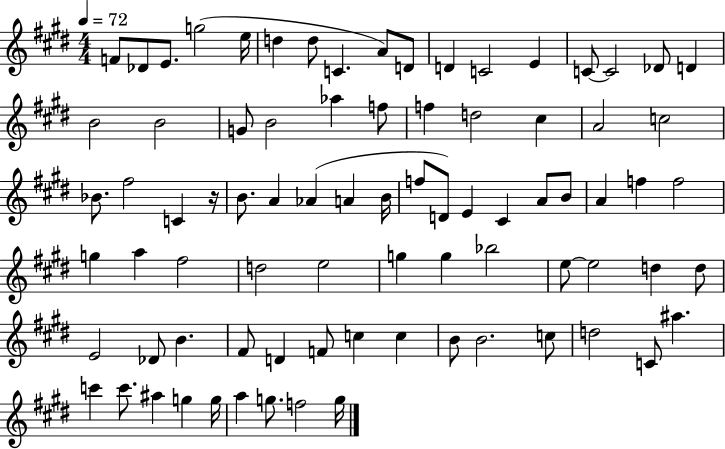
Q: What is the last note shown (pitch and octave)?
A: G5